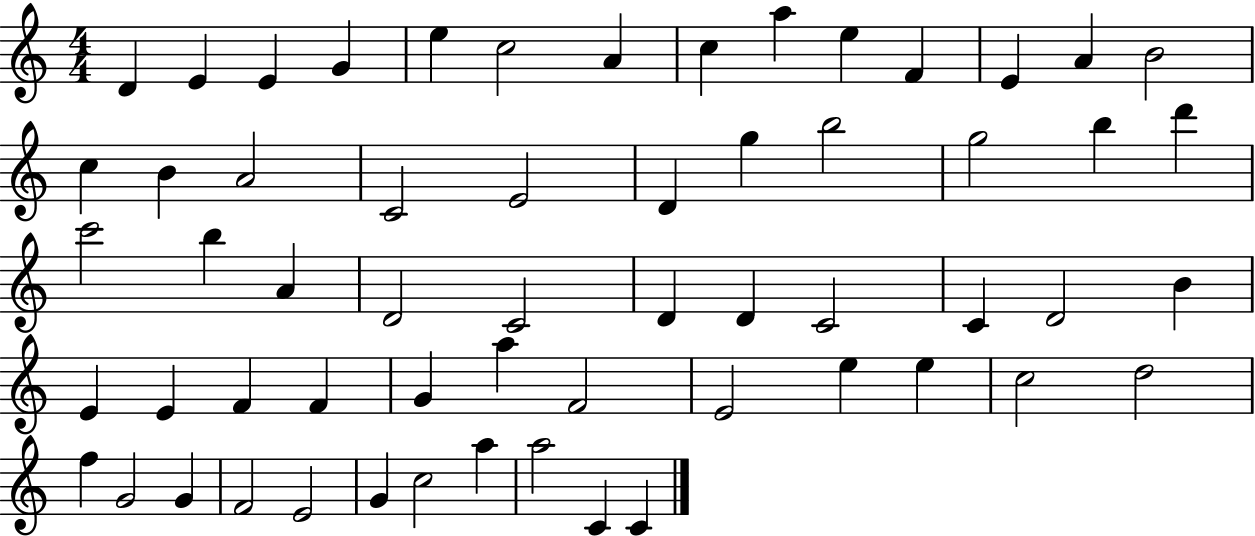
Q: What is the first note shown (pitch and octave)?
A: D4